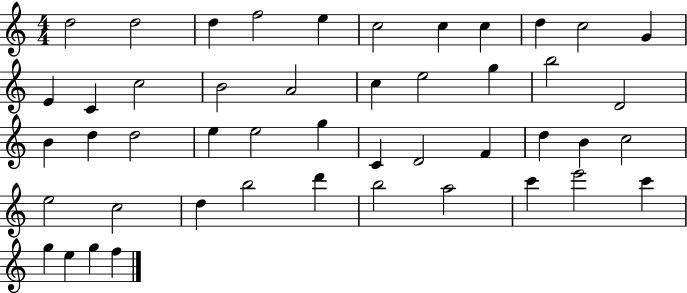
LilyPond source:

{
  \clef treble
  \numericTimeSignature
  \time 4/4
  \key c \major
  d''2 d''2 | d''4 f''2 e''4 | c''2 c''4 c''4 | d''4 c''2 g'4 | \break e'4 c'4 c''2 | b'2 a'2 | c''4 e''2 g''4 | b''2 d'2 | \break b'4 d''4 d''2 | e''4 e''2 g''4 | c'4 d'2 f'4 | d''4 b'4 c''2 | \break e''2 c''2 | d''4 b''2 d'''4 | b''2 a''2 | c'''4 e'''2 c'''4 | \break g''4 e''4 g''4 f''4 | \bar "|."
}